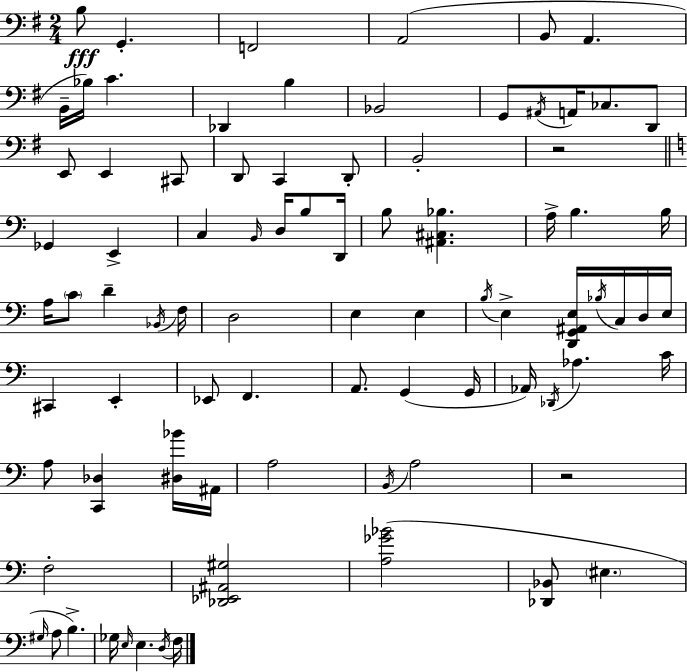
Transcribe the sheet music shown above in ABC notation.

X:1
T:
M:2/4
L:1/8
K:G clef=bass
!fff!B, .G,,3 | =F,,4 | (A,,4 | B,, A,,3 |
!tenuto!B,,/2 _B,/2) C3 | _D,,2 B,2 | _B,,4 | G,, {/^A,,/2} =A,,/2 _C,3/2 D,, |
E,, E,,2 ^C,, | D,, C,,2 .D,, | .B,,4 | z4 ||
K:Am clef=bass
_G,,2 !accent!E,,2 | C,2 {B,,/2} D,/2 B, D,,/2 | B, [^A,,^C,_B,]3 | !accent!A,/2 B,3 B,/2 |
A,/2 C !tenuto!D2 {/_B,,/2} F,/2 | D,4 | E,2 E,2 | {/B,/2} !accent!E,2 [D,,G,,^A,,E,]/2 {/_B,/2} C,/2 D,/2 E,/2 |
^C,,2 .E,,2 | _E,, F,,3 | A,,3/2 (G,,2 G,,/2 | _A,,/2) {/_D,,/2} _A,3 C/2 |
A, [C,,_D,]2 [^D,_B]/2 ^A,,/2 | A,4 | {/B,,/2} A,4 | z4 |
.F,4 | [_D,,_E,,^A,,^G,]4 | ([A,_G_B]4 | [_D,,_B,,] ^E,3 |
{^G,/2} A, !accent!B,3) | _G,/2 {E,/2} E,3 {/D,/2} F,/2 |]